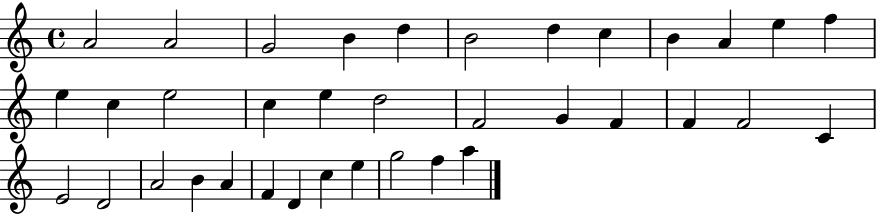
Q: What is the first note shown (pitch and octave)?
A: A4